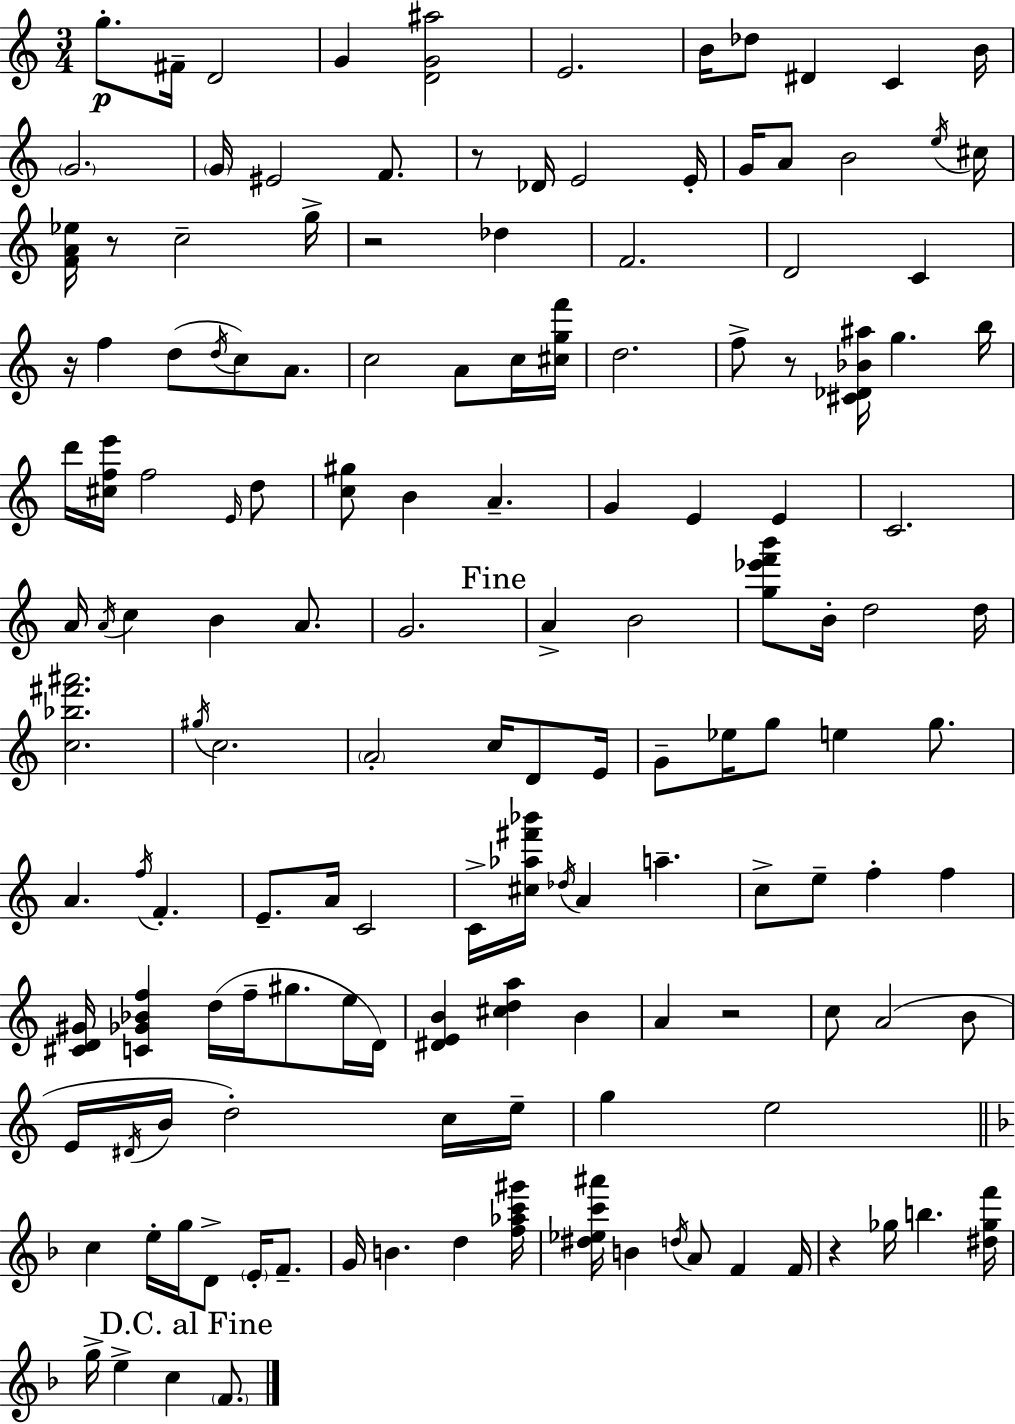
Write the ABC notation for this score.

X:1
T:
M:3/4
L:1/8
K:Am
!p!.g3/2 !tenuto!^F/2 D4 | G2 [DG^a]4 | E6 | B/2 _d ^D2 C2 B/2 |
G6 | G/2 ^E4 F3/2 | z _D/2 E4 .E/2 | G/2 A B4 {/e/2} ^c/2 |
[FA_e]/2 z !tenuto!c4 !accent!g/2 | z4 _d2 | F6 | D4 C2 |
z/2 f2 (d {/d/2} c) A3/2 | c4 A c/2 [^cgf']/2 | d6 | !accent!f z [^C_D_B^a]/2 g3 =b/2 |
d'/2 [^cfe']/2 f4 {E/2} d | [c^g] B2 !tenuto!A3 | G2 E2 E2 | C6 |
A/2 {/A/2} c2 B2 A3/2 | G6 "^Fine"| !accent!A2 B4 | [g_e'f'b'] .B/2 d4 d/2 |
[c_b^f'^a']6 | {/^g/2} c6 | .A4 c/2 D E/2 | !tenuto!G _e/2 g =e2 g3/2 |
A3 {/f/2} .F3 | !tenuto!E3/2 A/2 C4 | !accent!C/2 [^c_a^f'_b']/2 {/_d/2} =A2 !tenuto!=a3 | !accent!c !tenuto!e .f2 f2 |
[^CD^G]/2 [=C_G_Bf]2 (d/2 !tenuto!f/2 ^g3/2 e/2 D/2) | [^DEB]2 [^c=da]2 B2 | A2 z4 | c (A4 B |
E/2 {/^D/2} B/2 .=d4) c/2 !tenuto!e/2 | g2 e4 ||
K:Dm
c2 .e/2 g/2 !accent!D .E/2 !tenuto!F3/2 | G/2 =B3 d2 [f_ac'^g']/2 | [^d_ec'^a']/2 =B2 {/=d/2} =A F2 F/2 | z2 _g/2 =b3 [^d_gf']/2 |
!accent!g/2 !accent!e2 c2 F3/2 "^D.C. al Fine"|]